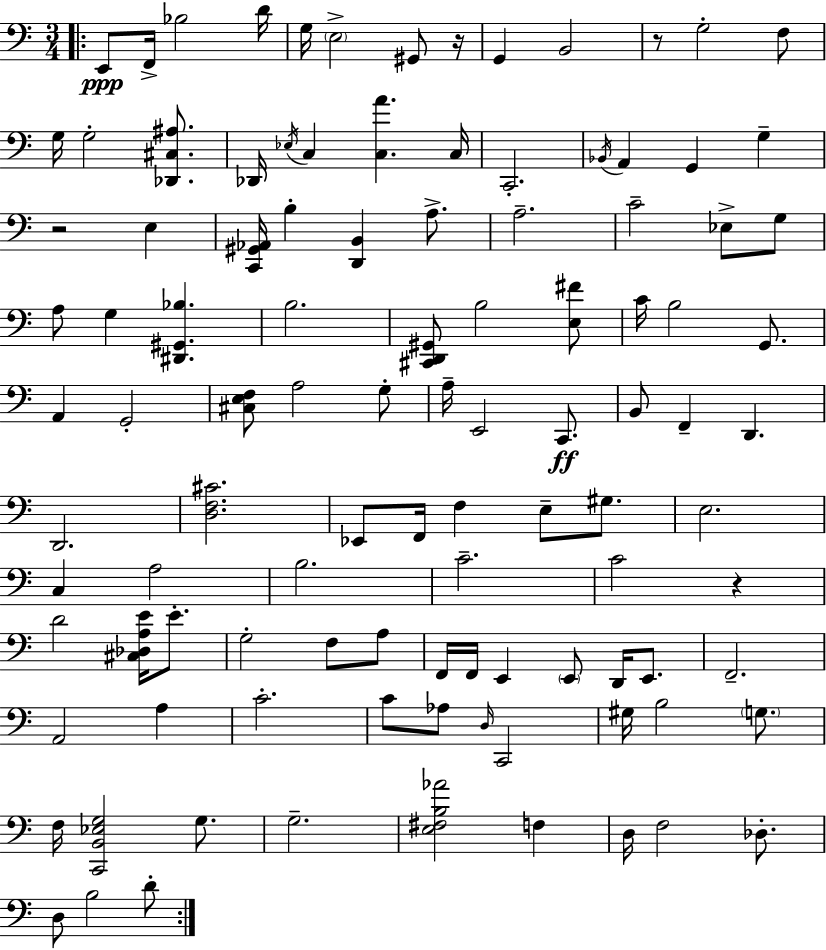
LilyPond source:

{
  \clef bass
  \numericTimeSignature
  \time 3/4
  \key c \major
  \repeat volta 2 { \bar ".|:" e,8\ppp f,16-> bes2 d'16 | g16 \parenthesize e2-> gis,8 r16 | g,4 b,2 | r8 g2-. f8 | \break g16 g2-. <des, cis ais>8. | des,16 \acciaccatura { ees16 } c4 <c a'>4. c16 | c,2.-. | \acciaccatura { bes,16 } a,4 g,4 g4-- | \break r2 e4 | <c, gis, aes,>16 b4-. <d, b,>4 a8.-> | a2.-- | c'2-- ees8-> g8 | \break a8 g4 <dis, gis, bes>4. | b2. | <cis, d, gis,>8 b2 <e fis'>8 | c'16 b2 g,8. | \break a,4 g,2-. | <cis e f>8 a2 g8-. | a16-- e,2 c,8.\ff | b,8 f,4-- d,4. | \break d,2. | <d f cis'>2. | ees,8 f,16 f4 e8-- gis8. | e2. | \break c4 a2 | b2. | c'2.-- | c'2 r4 | \break d'2 <cis des a e'>16 e'8.-. | g2-. f8 a8 | f,16 f,16 e,4 \parenthesize e,8 d,16 e,8. | f,2.-- | \break a,2 a4 | c'2.-. | c'8 aes8 \grace { d16 } c,2 | gis16 b2 \parenthesize g8. | \break f16 <c, b, ees g>2 g8. | g2.-- | <e fis b aes'>2 f4 | d16 f2 des8.-. | \break d8 b2 d'8-. | }
}